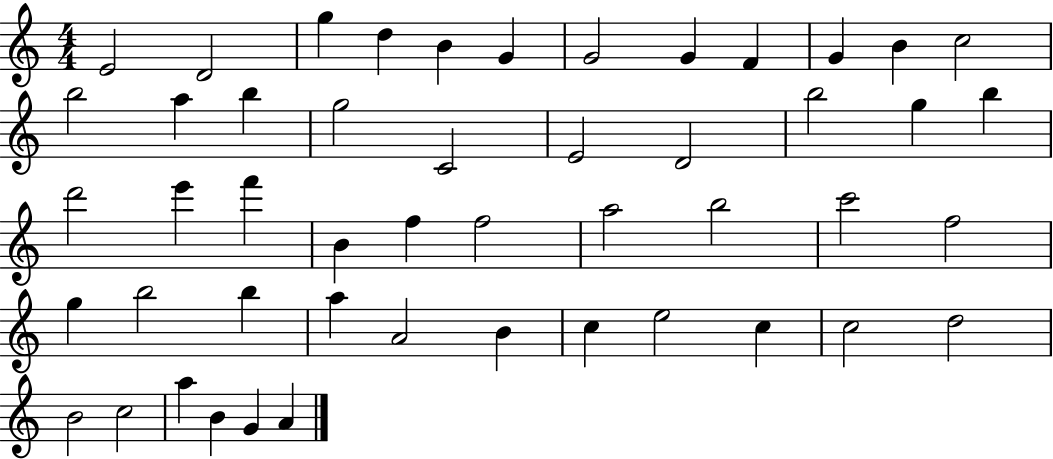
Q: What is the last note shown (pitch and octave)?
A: A4